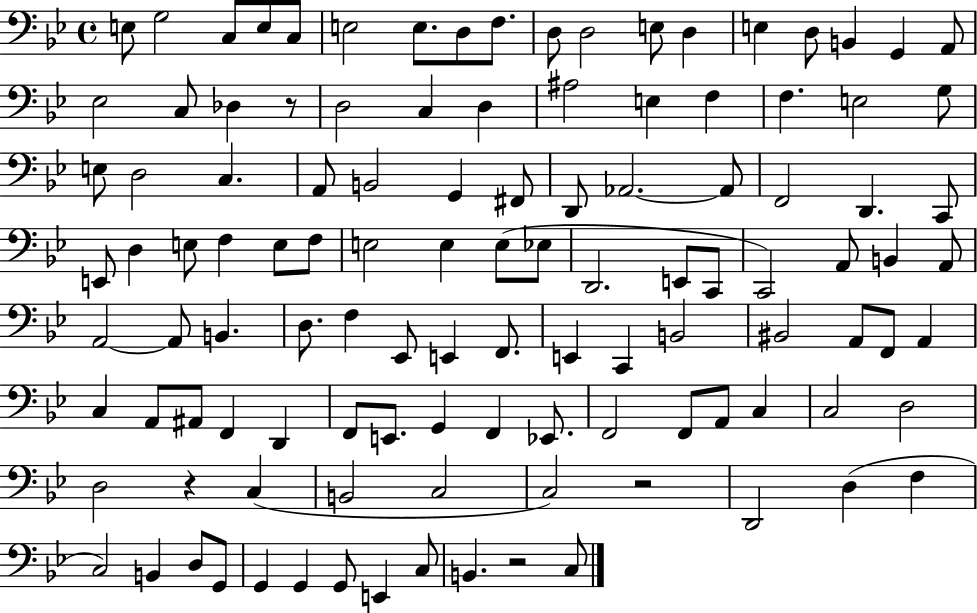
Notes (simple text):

E3/e G3/h C3/e E3/e C3/e E3/h E3/e. D3/e F3/e. D3/e D3/h E3/e D3/q E3/q D3/e B2/q G2/q A2/e Eb3/h C3/e Db3/q R/e D3/h C3/q D3/q A#3/h E3/q F3/q F3/q. E3/h G3/e E3/e D3/h C3/q. A2/e B2/h G2/q F#2/e D2/e Ab2/h. Ab2/e F2/h D2/q. C2/e E2/e D3/q E3/e F3/q E3/e F3/e E3/h E3/q E3/e Eb3/e D2/h. E2/e C2/e C2/h A2/e B2/q A2/e A2/h A2/e B2/q. D3/e. F3/q Eb2/e E2/q F2/e. E2/q C2/q B2/h B#2/h A2/e F2/e A2/q C3/q A2/e A#2/e F2/q D2/q F2/e E2/e. G2/q F2/q Eb2/e. F2/h F2/e A2/e C3/q C3/h D3/h D3/h R/q C3/q B2/h C3/h C3/h R/h D2/h D3/q F3/q C3/h B2/q D3/e G2/e G2/q G2/q G2/e E2/q C3/e B2/q. R/h C3/e